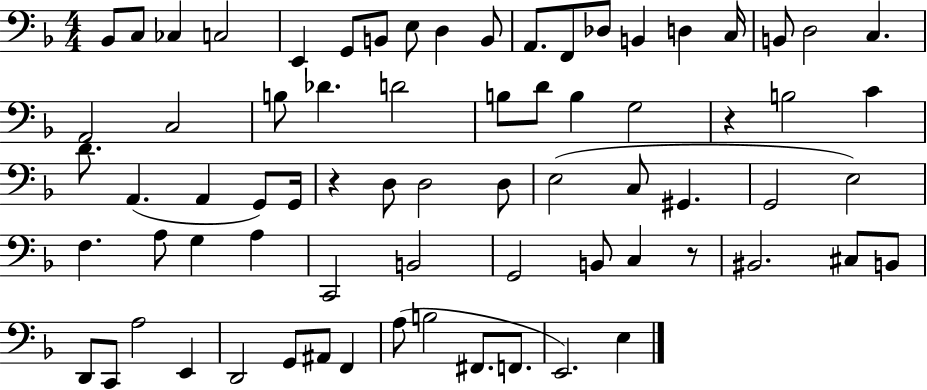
Bb2/e C3/e Cb3/q C3/h E2/q G2/e B2/e E3/e D3/q B2/e A2/e. F2/e Db3/e B2/q D3/q C3/s B2/e D3/h C3/q. A2/h C3/h B3/e Db4/q. D4/h B3/e D4/e B3/q G3/h R/q B3/h C4/q D4/e. A2/q. A2/q G2/e G2/s R/q D3/e D3/h D3/e E3/h C3/e G#2/q. G2/h E3/h F3/q. A3/e G3/q A3/q C2/h B2/h G2/h B2/e C3/q R/e B#2/h. C#3/e B2/e D2/e C2/e A3/h E2/q D2/h G2/e A#2/e F2/q A3/e B3/h F#2/e. F2/e. E2/h. E3/q